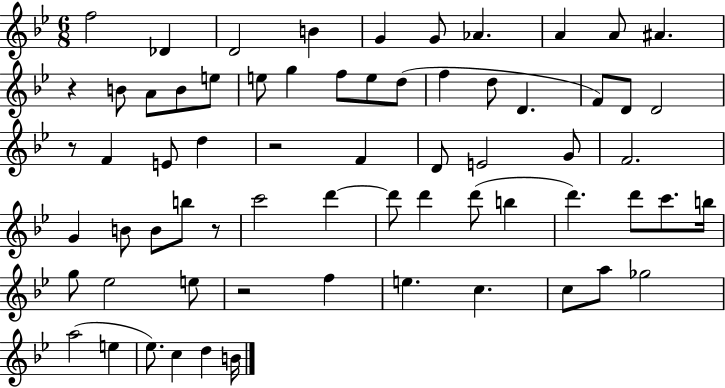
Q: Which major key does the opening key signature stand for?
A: Bb major